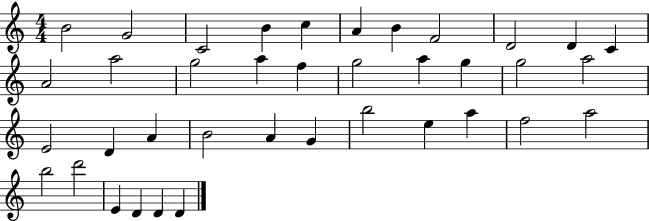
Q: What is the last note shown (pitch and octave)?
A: D4